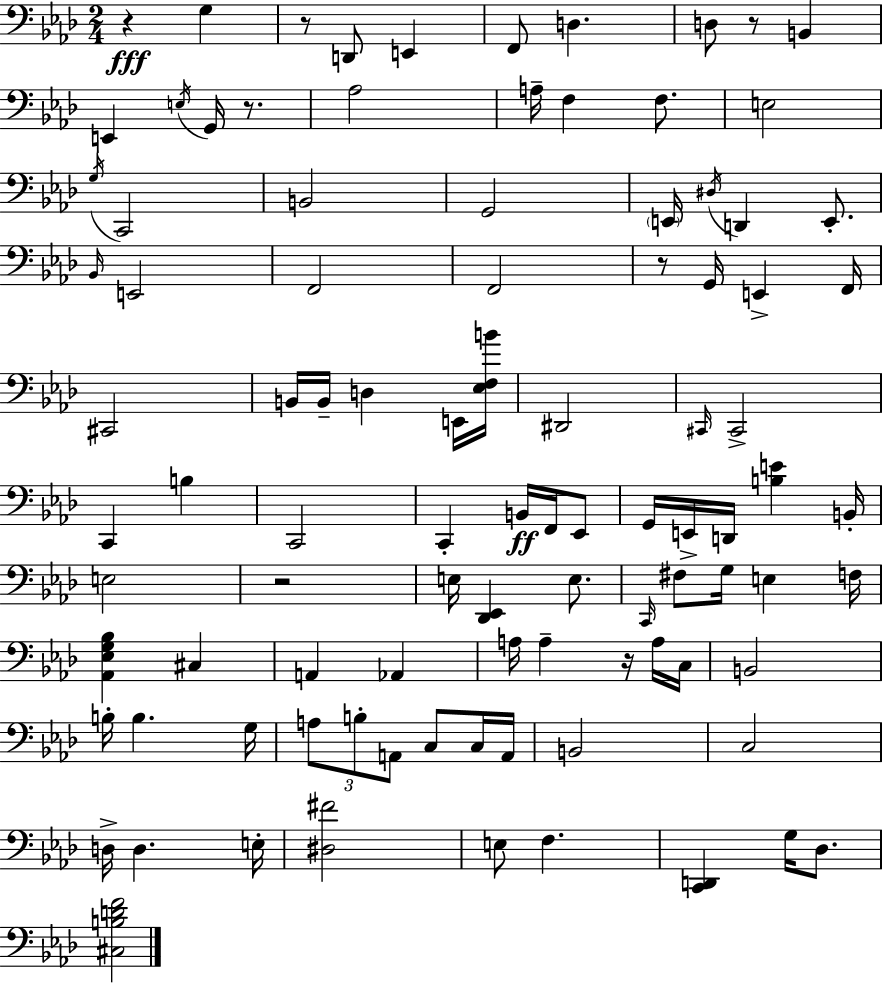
R/q G3/q R/e D2/e E2/q F2/e D3/q. D3/e R/e B2/q E2/q {E3/s} G2/s R/e. Ab3/h A3/s F3/q F3/e. E3/h {G3/s} C2/h B2/h G2/h E2/s {D#3/s} D2/q E2/e. {Bb2/s} E2/h F2/h F2/h R/e G2/s E2/q F2/s C#2/h B2/s B2/s D3/q E2/s [Eb3,F3,B4]/s D#2/h {C#2/s} C#2/h C2/q B3/q C2/h C2/q B2/s F2/s Eb2/e G2/s E2/s D2/s [B3,E4]/q B2/s E3/h R/h E3/s [Db2,Eb2]/q E3/e. {C2/s} F#3/e G3/s E3/q F3/s [Ab2,Eb3,G3,Bb3]/q C#3/q A2/q Ab2/q A3/s A3/q R/s A3/s C3/s B2/h B3/s B3/q. G3/s 3(A3/e B3/e A2/e) C3/e C3/s A2/s B2/h C3/h D3/s D3/q. E3/s [D#3,F#4]/h E3/e F3/q. [C2,D2]/q G3/s Db3/e. [C#3,B3,D4,F4]/h